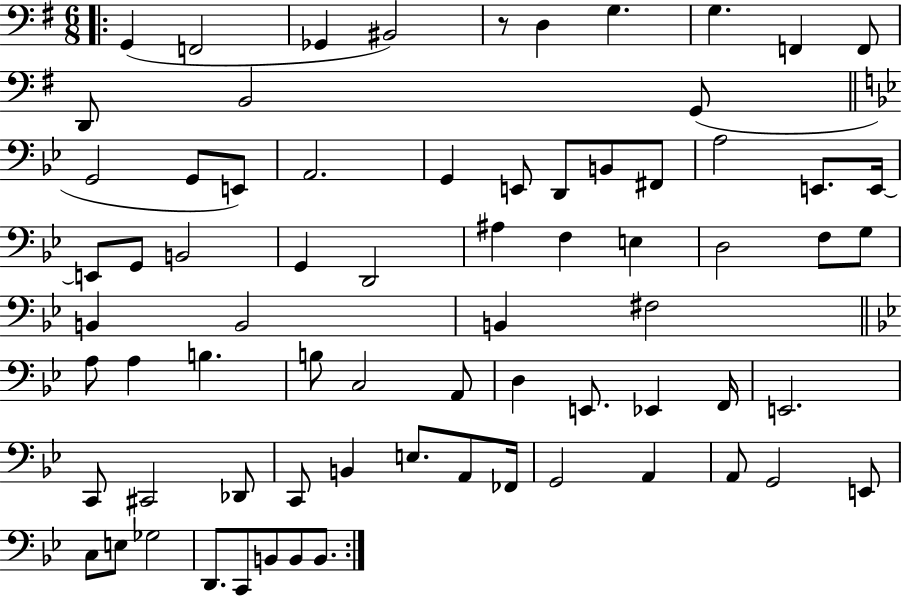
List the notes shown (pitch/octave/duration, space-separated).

G2/q F2/h Gb2/q B#2/h R/e D3/q G3/q. G3/q. F2/q F2/e D2/e B2/h G2/e G2/h G2/e E2/e A2/h. G2/q E2/e D2/e B2/e F#2/e A3/h E2/e. E2/s E2/e G2/e B2/h G2/q D2/h A#3/q F3/q E3/q D3/h F3/e G3/e B2/q B2/h B2/q F#3/h A3/e A3/q B3/q. B3/e C3/h A2/e D3/q E2/e. Eb2/q F2/s E2/h. C2/e C#2/h Db2/e C2/e B2/q E3/e. A2/e Fb2/s G2/h A2/q A2/e G2/h E2/e C3/e E3/e Gb3/h D2/e. C2/e B2/e B2/e B2/e.